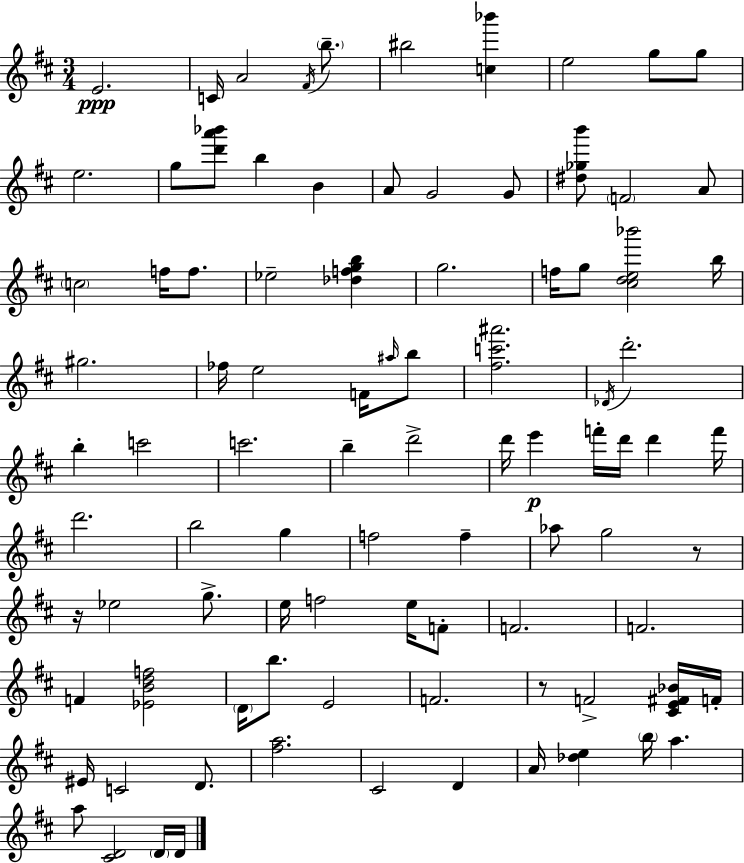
X:1
T:
M:3/4
L:1/8
K:D
!ppp!E6 | =C/2 A4 {/F/2} !tenuto!b3/2 | ^b4 [=c_b']2 | e4 g g |
e6 | g [d'a'_b'] =b2 =B2 | A G4 G | [^d_gb'] =F4 A |
=c4 =f/2 =f3/2 | !tenuto!_e4 [_d=fgb]2 | g6 | =f/2 g [cde_b']4 =b/2 |
^g6 | _f/2 e4 =F/2 {^a/2} b | [f=c'^a']6 | {/_D/2} .=d'6 |
.b2 =c'4 | =c'6 | !tenuto!b2 !accent!d'4 | d'/2 !p!e'2 .=f'/2 d'/2 d'2 =f'/2 |
d'6 | b4 g2 | =f4 !tenuto!=f2 | _a g4 z |
z/2 _e4 !accent!g3/2 | e/2 =f4 e/2 .=F | =F6 | =F6 |
=F2 [_EBd=f]4 | D/2 b3/2 E4 | =F6 | z !accent!=F4 [CE^F_B]/2 .=F/2 |
^E/2 =C4 D3/2 | [fa]6 | C4 D2 | A/2 [_de]2 b/2 a3 |
a [CD]4 D/2 D/2 |]